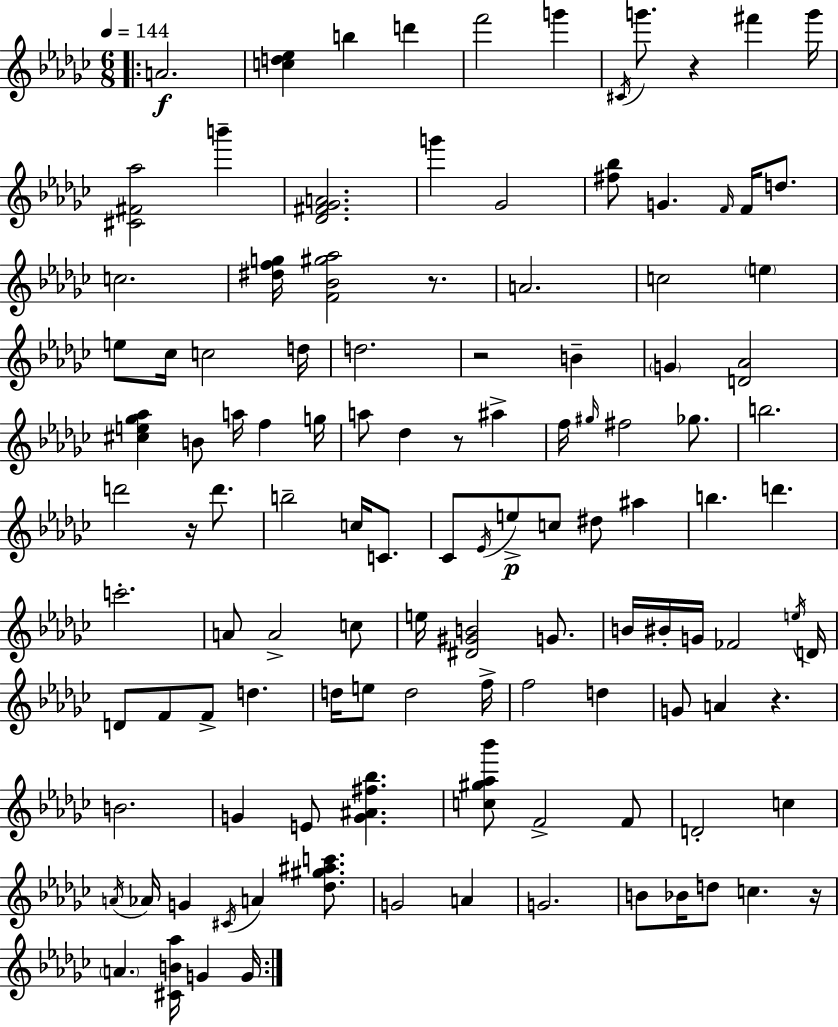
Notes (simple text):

A4/h. [C5,D5,Eb5]/q B5/q D6/q F6/h G6/q {C#4/s} G6/e. R/q F#6/q G6/s [C#4,F#4,Ab5]/h B6/q [Db4,F#4,Gb4,A4]/h. G6/q Gb4/h [F#5,Bb5]/e G4/q. {F4/s} F4/s D5/e. C5/h. [D#5,F5,G5]/s [F4,Bb4,G#5,Ab5]/h R/e. A4/h. C5/h E5/q E5/e Cb5/s C5/h D5/s D5/h. R/h B4/q G4/q [D4,Ab4]/h [C#5,E5,Gb5,Ab5]/q B4/e A5/s F5/q G5/s A5/e Db5/q R/e A#5/q F5/s {G#5/s} F#5/h Gb5/e. B5/h. D6/h R/s D6/e. B5/h C5/s C4/e. Cb4/e {Eb4/s} E5/e C5/e D#5/e A#5/q B5/q. D6/q. C6/h. A4/e A4/h C5/e E5/s [D#4,G#4,B4]/h G4/e. B4/s B#4/s G4/s Fb4/h {E5/s} D4/s D4/e F4/e F4/e D5/q. D5/s E5/e D5/h F5/s F5/h D5/q G4/e A4/q R/q. B4/h. G4/q E4/e [G4,A#4,F#5,Bb5]/q. [C5,G#5,Ab5,Bb6]/e F4/h F4/e D4/h C5/q {A4/s} Ab4/s G4/q {C#4/s} A4/q [Db5,G#5,A#5,C6]/e. G4/h A4/q G4/h. B4/e Bb4/s D5/e C5/q. R/s A4/q. [C#4,B4,Ab5]/s G4/q G4/s